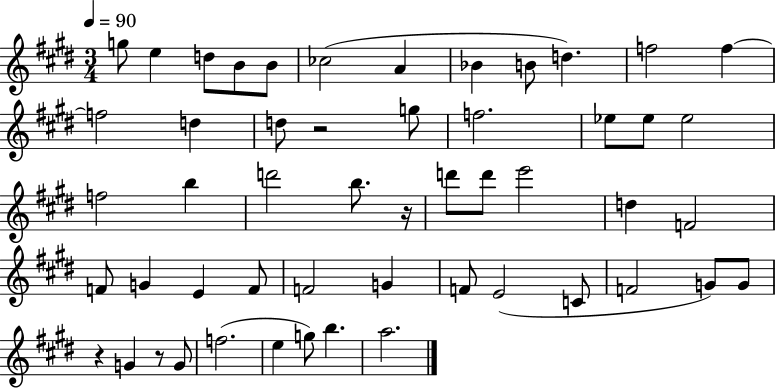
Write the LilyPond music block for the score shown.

{
  \clef treble
  \numericTimeSignature
  \time 3/4
  \key e \major
  \tempo 4 = 90
  g''8 e''4 d''8 b'8 b'8 | ces''2( a'4 | bes'4 b'8 d''4.) | f''2 f''4~ | \break f''2 d''4 | d''8 r2 g''8 | f''2. | ees''8 ees''8 ees''2 | \break f''2 b''4 | d'''2 b''8. r16 | d'''8 d'''8 e'''2 | d''4 f'2 | \break f'8 g'4 e'4 f'8 | f'2 g'4 | f'8 e'2( c'8 | f'2 g'8) g'8 | \break r4 g'4 r8 g'8 | f''2.( | e''4 g''8) b''4. | a''2. | \break \bar "|."
}